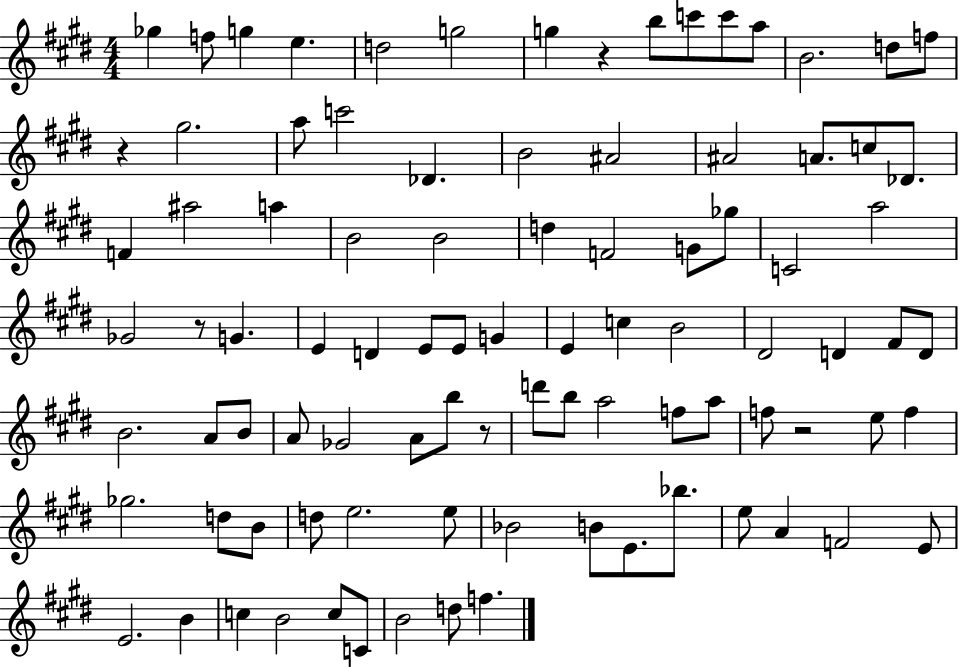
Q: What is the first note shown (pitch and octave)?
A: Gb5